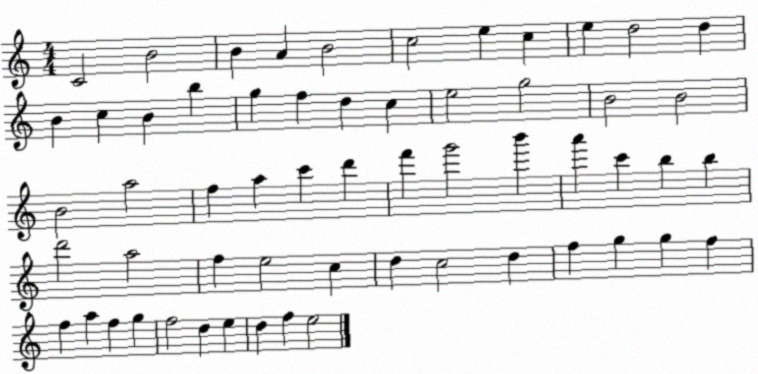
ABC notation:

X:1
T:
M:4/4
L:1/8
K:C
C4 B4 | B2 A2 B4 | c4 e2 c2 | e2 d4 d2 |
B2 c2 B2 b2 | g2 f2 d2 c2 | e4 g4 | B4 B4 |
B4 a4 | f2 a2 c'2 d'2 | f'2 g'4 b'2 | a'2 c'2 b2 b2 |
d'4 a4 | f2 e4 c2 | d2 c4 d2 | f2 g2 g2 f2 |
f2 a2 f2 g2 | f4 d2 e2 | d2 f2 e4 |]